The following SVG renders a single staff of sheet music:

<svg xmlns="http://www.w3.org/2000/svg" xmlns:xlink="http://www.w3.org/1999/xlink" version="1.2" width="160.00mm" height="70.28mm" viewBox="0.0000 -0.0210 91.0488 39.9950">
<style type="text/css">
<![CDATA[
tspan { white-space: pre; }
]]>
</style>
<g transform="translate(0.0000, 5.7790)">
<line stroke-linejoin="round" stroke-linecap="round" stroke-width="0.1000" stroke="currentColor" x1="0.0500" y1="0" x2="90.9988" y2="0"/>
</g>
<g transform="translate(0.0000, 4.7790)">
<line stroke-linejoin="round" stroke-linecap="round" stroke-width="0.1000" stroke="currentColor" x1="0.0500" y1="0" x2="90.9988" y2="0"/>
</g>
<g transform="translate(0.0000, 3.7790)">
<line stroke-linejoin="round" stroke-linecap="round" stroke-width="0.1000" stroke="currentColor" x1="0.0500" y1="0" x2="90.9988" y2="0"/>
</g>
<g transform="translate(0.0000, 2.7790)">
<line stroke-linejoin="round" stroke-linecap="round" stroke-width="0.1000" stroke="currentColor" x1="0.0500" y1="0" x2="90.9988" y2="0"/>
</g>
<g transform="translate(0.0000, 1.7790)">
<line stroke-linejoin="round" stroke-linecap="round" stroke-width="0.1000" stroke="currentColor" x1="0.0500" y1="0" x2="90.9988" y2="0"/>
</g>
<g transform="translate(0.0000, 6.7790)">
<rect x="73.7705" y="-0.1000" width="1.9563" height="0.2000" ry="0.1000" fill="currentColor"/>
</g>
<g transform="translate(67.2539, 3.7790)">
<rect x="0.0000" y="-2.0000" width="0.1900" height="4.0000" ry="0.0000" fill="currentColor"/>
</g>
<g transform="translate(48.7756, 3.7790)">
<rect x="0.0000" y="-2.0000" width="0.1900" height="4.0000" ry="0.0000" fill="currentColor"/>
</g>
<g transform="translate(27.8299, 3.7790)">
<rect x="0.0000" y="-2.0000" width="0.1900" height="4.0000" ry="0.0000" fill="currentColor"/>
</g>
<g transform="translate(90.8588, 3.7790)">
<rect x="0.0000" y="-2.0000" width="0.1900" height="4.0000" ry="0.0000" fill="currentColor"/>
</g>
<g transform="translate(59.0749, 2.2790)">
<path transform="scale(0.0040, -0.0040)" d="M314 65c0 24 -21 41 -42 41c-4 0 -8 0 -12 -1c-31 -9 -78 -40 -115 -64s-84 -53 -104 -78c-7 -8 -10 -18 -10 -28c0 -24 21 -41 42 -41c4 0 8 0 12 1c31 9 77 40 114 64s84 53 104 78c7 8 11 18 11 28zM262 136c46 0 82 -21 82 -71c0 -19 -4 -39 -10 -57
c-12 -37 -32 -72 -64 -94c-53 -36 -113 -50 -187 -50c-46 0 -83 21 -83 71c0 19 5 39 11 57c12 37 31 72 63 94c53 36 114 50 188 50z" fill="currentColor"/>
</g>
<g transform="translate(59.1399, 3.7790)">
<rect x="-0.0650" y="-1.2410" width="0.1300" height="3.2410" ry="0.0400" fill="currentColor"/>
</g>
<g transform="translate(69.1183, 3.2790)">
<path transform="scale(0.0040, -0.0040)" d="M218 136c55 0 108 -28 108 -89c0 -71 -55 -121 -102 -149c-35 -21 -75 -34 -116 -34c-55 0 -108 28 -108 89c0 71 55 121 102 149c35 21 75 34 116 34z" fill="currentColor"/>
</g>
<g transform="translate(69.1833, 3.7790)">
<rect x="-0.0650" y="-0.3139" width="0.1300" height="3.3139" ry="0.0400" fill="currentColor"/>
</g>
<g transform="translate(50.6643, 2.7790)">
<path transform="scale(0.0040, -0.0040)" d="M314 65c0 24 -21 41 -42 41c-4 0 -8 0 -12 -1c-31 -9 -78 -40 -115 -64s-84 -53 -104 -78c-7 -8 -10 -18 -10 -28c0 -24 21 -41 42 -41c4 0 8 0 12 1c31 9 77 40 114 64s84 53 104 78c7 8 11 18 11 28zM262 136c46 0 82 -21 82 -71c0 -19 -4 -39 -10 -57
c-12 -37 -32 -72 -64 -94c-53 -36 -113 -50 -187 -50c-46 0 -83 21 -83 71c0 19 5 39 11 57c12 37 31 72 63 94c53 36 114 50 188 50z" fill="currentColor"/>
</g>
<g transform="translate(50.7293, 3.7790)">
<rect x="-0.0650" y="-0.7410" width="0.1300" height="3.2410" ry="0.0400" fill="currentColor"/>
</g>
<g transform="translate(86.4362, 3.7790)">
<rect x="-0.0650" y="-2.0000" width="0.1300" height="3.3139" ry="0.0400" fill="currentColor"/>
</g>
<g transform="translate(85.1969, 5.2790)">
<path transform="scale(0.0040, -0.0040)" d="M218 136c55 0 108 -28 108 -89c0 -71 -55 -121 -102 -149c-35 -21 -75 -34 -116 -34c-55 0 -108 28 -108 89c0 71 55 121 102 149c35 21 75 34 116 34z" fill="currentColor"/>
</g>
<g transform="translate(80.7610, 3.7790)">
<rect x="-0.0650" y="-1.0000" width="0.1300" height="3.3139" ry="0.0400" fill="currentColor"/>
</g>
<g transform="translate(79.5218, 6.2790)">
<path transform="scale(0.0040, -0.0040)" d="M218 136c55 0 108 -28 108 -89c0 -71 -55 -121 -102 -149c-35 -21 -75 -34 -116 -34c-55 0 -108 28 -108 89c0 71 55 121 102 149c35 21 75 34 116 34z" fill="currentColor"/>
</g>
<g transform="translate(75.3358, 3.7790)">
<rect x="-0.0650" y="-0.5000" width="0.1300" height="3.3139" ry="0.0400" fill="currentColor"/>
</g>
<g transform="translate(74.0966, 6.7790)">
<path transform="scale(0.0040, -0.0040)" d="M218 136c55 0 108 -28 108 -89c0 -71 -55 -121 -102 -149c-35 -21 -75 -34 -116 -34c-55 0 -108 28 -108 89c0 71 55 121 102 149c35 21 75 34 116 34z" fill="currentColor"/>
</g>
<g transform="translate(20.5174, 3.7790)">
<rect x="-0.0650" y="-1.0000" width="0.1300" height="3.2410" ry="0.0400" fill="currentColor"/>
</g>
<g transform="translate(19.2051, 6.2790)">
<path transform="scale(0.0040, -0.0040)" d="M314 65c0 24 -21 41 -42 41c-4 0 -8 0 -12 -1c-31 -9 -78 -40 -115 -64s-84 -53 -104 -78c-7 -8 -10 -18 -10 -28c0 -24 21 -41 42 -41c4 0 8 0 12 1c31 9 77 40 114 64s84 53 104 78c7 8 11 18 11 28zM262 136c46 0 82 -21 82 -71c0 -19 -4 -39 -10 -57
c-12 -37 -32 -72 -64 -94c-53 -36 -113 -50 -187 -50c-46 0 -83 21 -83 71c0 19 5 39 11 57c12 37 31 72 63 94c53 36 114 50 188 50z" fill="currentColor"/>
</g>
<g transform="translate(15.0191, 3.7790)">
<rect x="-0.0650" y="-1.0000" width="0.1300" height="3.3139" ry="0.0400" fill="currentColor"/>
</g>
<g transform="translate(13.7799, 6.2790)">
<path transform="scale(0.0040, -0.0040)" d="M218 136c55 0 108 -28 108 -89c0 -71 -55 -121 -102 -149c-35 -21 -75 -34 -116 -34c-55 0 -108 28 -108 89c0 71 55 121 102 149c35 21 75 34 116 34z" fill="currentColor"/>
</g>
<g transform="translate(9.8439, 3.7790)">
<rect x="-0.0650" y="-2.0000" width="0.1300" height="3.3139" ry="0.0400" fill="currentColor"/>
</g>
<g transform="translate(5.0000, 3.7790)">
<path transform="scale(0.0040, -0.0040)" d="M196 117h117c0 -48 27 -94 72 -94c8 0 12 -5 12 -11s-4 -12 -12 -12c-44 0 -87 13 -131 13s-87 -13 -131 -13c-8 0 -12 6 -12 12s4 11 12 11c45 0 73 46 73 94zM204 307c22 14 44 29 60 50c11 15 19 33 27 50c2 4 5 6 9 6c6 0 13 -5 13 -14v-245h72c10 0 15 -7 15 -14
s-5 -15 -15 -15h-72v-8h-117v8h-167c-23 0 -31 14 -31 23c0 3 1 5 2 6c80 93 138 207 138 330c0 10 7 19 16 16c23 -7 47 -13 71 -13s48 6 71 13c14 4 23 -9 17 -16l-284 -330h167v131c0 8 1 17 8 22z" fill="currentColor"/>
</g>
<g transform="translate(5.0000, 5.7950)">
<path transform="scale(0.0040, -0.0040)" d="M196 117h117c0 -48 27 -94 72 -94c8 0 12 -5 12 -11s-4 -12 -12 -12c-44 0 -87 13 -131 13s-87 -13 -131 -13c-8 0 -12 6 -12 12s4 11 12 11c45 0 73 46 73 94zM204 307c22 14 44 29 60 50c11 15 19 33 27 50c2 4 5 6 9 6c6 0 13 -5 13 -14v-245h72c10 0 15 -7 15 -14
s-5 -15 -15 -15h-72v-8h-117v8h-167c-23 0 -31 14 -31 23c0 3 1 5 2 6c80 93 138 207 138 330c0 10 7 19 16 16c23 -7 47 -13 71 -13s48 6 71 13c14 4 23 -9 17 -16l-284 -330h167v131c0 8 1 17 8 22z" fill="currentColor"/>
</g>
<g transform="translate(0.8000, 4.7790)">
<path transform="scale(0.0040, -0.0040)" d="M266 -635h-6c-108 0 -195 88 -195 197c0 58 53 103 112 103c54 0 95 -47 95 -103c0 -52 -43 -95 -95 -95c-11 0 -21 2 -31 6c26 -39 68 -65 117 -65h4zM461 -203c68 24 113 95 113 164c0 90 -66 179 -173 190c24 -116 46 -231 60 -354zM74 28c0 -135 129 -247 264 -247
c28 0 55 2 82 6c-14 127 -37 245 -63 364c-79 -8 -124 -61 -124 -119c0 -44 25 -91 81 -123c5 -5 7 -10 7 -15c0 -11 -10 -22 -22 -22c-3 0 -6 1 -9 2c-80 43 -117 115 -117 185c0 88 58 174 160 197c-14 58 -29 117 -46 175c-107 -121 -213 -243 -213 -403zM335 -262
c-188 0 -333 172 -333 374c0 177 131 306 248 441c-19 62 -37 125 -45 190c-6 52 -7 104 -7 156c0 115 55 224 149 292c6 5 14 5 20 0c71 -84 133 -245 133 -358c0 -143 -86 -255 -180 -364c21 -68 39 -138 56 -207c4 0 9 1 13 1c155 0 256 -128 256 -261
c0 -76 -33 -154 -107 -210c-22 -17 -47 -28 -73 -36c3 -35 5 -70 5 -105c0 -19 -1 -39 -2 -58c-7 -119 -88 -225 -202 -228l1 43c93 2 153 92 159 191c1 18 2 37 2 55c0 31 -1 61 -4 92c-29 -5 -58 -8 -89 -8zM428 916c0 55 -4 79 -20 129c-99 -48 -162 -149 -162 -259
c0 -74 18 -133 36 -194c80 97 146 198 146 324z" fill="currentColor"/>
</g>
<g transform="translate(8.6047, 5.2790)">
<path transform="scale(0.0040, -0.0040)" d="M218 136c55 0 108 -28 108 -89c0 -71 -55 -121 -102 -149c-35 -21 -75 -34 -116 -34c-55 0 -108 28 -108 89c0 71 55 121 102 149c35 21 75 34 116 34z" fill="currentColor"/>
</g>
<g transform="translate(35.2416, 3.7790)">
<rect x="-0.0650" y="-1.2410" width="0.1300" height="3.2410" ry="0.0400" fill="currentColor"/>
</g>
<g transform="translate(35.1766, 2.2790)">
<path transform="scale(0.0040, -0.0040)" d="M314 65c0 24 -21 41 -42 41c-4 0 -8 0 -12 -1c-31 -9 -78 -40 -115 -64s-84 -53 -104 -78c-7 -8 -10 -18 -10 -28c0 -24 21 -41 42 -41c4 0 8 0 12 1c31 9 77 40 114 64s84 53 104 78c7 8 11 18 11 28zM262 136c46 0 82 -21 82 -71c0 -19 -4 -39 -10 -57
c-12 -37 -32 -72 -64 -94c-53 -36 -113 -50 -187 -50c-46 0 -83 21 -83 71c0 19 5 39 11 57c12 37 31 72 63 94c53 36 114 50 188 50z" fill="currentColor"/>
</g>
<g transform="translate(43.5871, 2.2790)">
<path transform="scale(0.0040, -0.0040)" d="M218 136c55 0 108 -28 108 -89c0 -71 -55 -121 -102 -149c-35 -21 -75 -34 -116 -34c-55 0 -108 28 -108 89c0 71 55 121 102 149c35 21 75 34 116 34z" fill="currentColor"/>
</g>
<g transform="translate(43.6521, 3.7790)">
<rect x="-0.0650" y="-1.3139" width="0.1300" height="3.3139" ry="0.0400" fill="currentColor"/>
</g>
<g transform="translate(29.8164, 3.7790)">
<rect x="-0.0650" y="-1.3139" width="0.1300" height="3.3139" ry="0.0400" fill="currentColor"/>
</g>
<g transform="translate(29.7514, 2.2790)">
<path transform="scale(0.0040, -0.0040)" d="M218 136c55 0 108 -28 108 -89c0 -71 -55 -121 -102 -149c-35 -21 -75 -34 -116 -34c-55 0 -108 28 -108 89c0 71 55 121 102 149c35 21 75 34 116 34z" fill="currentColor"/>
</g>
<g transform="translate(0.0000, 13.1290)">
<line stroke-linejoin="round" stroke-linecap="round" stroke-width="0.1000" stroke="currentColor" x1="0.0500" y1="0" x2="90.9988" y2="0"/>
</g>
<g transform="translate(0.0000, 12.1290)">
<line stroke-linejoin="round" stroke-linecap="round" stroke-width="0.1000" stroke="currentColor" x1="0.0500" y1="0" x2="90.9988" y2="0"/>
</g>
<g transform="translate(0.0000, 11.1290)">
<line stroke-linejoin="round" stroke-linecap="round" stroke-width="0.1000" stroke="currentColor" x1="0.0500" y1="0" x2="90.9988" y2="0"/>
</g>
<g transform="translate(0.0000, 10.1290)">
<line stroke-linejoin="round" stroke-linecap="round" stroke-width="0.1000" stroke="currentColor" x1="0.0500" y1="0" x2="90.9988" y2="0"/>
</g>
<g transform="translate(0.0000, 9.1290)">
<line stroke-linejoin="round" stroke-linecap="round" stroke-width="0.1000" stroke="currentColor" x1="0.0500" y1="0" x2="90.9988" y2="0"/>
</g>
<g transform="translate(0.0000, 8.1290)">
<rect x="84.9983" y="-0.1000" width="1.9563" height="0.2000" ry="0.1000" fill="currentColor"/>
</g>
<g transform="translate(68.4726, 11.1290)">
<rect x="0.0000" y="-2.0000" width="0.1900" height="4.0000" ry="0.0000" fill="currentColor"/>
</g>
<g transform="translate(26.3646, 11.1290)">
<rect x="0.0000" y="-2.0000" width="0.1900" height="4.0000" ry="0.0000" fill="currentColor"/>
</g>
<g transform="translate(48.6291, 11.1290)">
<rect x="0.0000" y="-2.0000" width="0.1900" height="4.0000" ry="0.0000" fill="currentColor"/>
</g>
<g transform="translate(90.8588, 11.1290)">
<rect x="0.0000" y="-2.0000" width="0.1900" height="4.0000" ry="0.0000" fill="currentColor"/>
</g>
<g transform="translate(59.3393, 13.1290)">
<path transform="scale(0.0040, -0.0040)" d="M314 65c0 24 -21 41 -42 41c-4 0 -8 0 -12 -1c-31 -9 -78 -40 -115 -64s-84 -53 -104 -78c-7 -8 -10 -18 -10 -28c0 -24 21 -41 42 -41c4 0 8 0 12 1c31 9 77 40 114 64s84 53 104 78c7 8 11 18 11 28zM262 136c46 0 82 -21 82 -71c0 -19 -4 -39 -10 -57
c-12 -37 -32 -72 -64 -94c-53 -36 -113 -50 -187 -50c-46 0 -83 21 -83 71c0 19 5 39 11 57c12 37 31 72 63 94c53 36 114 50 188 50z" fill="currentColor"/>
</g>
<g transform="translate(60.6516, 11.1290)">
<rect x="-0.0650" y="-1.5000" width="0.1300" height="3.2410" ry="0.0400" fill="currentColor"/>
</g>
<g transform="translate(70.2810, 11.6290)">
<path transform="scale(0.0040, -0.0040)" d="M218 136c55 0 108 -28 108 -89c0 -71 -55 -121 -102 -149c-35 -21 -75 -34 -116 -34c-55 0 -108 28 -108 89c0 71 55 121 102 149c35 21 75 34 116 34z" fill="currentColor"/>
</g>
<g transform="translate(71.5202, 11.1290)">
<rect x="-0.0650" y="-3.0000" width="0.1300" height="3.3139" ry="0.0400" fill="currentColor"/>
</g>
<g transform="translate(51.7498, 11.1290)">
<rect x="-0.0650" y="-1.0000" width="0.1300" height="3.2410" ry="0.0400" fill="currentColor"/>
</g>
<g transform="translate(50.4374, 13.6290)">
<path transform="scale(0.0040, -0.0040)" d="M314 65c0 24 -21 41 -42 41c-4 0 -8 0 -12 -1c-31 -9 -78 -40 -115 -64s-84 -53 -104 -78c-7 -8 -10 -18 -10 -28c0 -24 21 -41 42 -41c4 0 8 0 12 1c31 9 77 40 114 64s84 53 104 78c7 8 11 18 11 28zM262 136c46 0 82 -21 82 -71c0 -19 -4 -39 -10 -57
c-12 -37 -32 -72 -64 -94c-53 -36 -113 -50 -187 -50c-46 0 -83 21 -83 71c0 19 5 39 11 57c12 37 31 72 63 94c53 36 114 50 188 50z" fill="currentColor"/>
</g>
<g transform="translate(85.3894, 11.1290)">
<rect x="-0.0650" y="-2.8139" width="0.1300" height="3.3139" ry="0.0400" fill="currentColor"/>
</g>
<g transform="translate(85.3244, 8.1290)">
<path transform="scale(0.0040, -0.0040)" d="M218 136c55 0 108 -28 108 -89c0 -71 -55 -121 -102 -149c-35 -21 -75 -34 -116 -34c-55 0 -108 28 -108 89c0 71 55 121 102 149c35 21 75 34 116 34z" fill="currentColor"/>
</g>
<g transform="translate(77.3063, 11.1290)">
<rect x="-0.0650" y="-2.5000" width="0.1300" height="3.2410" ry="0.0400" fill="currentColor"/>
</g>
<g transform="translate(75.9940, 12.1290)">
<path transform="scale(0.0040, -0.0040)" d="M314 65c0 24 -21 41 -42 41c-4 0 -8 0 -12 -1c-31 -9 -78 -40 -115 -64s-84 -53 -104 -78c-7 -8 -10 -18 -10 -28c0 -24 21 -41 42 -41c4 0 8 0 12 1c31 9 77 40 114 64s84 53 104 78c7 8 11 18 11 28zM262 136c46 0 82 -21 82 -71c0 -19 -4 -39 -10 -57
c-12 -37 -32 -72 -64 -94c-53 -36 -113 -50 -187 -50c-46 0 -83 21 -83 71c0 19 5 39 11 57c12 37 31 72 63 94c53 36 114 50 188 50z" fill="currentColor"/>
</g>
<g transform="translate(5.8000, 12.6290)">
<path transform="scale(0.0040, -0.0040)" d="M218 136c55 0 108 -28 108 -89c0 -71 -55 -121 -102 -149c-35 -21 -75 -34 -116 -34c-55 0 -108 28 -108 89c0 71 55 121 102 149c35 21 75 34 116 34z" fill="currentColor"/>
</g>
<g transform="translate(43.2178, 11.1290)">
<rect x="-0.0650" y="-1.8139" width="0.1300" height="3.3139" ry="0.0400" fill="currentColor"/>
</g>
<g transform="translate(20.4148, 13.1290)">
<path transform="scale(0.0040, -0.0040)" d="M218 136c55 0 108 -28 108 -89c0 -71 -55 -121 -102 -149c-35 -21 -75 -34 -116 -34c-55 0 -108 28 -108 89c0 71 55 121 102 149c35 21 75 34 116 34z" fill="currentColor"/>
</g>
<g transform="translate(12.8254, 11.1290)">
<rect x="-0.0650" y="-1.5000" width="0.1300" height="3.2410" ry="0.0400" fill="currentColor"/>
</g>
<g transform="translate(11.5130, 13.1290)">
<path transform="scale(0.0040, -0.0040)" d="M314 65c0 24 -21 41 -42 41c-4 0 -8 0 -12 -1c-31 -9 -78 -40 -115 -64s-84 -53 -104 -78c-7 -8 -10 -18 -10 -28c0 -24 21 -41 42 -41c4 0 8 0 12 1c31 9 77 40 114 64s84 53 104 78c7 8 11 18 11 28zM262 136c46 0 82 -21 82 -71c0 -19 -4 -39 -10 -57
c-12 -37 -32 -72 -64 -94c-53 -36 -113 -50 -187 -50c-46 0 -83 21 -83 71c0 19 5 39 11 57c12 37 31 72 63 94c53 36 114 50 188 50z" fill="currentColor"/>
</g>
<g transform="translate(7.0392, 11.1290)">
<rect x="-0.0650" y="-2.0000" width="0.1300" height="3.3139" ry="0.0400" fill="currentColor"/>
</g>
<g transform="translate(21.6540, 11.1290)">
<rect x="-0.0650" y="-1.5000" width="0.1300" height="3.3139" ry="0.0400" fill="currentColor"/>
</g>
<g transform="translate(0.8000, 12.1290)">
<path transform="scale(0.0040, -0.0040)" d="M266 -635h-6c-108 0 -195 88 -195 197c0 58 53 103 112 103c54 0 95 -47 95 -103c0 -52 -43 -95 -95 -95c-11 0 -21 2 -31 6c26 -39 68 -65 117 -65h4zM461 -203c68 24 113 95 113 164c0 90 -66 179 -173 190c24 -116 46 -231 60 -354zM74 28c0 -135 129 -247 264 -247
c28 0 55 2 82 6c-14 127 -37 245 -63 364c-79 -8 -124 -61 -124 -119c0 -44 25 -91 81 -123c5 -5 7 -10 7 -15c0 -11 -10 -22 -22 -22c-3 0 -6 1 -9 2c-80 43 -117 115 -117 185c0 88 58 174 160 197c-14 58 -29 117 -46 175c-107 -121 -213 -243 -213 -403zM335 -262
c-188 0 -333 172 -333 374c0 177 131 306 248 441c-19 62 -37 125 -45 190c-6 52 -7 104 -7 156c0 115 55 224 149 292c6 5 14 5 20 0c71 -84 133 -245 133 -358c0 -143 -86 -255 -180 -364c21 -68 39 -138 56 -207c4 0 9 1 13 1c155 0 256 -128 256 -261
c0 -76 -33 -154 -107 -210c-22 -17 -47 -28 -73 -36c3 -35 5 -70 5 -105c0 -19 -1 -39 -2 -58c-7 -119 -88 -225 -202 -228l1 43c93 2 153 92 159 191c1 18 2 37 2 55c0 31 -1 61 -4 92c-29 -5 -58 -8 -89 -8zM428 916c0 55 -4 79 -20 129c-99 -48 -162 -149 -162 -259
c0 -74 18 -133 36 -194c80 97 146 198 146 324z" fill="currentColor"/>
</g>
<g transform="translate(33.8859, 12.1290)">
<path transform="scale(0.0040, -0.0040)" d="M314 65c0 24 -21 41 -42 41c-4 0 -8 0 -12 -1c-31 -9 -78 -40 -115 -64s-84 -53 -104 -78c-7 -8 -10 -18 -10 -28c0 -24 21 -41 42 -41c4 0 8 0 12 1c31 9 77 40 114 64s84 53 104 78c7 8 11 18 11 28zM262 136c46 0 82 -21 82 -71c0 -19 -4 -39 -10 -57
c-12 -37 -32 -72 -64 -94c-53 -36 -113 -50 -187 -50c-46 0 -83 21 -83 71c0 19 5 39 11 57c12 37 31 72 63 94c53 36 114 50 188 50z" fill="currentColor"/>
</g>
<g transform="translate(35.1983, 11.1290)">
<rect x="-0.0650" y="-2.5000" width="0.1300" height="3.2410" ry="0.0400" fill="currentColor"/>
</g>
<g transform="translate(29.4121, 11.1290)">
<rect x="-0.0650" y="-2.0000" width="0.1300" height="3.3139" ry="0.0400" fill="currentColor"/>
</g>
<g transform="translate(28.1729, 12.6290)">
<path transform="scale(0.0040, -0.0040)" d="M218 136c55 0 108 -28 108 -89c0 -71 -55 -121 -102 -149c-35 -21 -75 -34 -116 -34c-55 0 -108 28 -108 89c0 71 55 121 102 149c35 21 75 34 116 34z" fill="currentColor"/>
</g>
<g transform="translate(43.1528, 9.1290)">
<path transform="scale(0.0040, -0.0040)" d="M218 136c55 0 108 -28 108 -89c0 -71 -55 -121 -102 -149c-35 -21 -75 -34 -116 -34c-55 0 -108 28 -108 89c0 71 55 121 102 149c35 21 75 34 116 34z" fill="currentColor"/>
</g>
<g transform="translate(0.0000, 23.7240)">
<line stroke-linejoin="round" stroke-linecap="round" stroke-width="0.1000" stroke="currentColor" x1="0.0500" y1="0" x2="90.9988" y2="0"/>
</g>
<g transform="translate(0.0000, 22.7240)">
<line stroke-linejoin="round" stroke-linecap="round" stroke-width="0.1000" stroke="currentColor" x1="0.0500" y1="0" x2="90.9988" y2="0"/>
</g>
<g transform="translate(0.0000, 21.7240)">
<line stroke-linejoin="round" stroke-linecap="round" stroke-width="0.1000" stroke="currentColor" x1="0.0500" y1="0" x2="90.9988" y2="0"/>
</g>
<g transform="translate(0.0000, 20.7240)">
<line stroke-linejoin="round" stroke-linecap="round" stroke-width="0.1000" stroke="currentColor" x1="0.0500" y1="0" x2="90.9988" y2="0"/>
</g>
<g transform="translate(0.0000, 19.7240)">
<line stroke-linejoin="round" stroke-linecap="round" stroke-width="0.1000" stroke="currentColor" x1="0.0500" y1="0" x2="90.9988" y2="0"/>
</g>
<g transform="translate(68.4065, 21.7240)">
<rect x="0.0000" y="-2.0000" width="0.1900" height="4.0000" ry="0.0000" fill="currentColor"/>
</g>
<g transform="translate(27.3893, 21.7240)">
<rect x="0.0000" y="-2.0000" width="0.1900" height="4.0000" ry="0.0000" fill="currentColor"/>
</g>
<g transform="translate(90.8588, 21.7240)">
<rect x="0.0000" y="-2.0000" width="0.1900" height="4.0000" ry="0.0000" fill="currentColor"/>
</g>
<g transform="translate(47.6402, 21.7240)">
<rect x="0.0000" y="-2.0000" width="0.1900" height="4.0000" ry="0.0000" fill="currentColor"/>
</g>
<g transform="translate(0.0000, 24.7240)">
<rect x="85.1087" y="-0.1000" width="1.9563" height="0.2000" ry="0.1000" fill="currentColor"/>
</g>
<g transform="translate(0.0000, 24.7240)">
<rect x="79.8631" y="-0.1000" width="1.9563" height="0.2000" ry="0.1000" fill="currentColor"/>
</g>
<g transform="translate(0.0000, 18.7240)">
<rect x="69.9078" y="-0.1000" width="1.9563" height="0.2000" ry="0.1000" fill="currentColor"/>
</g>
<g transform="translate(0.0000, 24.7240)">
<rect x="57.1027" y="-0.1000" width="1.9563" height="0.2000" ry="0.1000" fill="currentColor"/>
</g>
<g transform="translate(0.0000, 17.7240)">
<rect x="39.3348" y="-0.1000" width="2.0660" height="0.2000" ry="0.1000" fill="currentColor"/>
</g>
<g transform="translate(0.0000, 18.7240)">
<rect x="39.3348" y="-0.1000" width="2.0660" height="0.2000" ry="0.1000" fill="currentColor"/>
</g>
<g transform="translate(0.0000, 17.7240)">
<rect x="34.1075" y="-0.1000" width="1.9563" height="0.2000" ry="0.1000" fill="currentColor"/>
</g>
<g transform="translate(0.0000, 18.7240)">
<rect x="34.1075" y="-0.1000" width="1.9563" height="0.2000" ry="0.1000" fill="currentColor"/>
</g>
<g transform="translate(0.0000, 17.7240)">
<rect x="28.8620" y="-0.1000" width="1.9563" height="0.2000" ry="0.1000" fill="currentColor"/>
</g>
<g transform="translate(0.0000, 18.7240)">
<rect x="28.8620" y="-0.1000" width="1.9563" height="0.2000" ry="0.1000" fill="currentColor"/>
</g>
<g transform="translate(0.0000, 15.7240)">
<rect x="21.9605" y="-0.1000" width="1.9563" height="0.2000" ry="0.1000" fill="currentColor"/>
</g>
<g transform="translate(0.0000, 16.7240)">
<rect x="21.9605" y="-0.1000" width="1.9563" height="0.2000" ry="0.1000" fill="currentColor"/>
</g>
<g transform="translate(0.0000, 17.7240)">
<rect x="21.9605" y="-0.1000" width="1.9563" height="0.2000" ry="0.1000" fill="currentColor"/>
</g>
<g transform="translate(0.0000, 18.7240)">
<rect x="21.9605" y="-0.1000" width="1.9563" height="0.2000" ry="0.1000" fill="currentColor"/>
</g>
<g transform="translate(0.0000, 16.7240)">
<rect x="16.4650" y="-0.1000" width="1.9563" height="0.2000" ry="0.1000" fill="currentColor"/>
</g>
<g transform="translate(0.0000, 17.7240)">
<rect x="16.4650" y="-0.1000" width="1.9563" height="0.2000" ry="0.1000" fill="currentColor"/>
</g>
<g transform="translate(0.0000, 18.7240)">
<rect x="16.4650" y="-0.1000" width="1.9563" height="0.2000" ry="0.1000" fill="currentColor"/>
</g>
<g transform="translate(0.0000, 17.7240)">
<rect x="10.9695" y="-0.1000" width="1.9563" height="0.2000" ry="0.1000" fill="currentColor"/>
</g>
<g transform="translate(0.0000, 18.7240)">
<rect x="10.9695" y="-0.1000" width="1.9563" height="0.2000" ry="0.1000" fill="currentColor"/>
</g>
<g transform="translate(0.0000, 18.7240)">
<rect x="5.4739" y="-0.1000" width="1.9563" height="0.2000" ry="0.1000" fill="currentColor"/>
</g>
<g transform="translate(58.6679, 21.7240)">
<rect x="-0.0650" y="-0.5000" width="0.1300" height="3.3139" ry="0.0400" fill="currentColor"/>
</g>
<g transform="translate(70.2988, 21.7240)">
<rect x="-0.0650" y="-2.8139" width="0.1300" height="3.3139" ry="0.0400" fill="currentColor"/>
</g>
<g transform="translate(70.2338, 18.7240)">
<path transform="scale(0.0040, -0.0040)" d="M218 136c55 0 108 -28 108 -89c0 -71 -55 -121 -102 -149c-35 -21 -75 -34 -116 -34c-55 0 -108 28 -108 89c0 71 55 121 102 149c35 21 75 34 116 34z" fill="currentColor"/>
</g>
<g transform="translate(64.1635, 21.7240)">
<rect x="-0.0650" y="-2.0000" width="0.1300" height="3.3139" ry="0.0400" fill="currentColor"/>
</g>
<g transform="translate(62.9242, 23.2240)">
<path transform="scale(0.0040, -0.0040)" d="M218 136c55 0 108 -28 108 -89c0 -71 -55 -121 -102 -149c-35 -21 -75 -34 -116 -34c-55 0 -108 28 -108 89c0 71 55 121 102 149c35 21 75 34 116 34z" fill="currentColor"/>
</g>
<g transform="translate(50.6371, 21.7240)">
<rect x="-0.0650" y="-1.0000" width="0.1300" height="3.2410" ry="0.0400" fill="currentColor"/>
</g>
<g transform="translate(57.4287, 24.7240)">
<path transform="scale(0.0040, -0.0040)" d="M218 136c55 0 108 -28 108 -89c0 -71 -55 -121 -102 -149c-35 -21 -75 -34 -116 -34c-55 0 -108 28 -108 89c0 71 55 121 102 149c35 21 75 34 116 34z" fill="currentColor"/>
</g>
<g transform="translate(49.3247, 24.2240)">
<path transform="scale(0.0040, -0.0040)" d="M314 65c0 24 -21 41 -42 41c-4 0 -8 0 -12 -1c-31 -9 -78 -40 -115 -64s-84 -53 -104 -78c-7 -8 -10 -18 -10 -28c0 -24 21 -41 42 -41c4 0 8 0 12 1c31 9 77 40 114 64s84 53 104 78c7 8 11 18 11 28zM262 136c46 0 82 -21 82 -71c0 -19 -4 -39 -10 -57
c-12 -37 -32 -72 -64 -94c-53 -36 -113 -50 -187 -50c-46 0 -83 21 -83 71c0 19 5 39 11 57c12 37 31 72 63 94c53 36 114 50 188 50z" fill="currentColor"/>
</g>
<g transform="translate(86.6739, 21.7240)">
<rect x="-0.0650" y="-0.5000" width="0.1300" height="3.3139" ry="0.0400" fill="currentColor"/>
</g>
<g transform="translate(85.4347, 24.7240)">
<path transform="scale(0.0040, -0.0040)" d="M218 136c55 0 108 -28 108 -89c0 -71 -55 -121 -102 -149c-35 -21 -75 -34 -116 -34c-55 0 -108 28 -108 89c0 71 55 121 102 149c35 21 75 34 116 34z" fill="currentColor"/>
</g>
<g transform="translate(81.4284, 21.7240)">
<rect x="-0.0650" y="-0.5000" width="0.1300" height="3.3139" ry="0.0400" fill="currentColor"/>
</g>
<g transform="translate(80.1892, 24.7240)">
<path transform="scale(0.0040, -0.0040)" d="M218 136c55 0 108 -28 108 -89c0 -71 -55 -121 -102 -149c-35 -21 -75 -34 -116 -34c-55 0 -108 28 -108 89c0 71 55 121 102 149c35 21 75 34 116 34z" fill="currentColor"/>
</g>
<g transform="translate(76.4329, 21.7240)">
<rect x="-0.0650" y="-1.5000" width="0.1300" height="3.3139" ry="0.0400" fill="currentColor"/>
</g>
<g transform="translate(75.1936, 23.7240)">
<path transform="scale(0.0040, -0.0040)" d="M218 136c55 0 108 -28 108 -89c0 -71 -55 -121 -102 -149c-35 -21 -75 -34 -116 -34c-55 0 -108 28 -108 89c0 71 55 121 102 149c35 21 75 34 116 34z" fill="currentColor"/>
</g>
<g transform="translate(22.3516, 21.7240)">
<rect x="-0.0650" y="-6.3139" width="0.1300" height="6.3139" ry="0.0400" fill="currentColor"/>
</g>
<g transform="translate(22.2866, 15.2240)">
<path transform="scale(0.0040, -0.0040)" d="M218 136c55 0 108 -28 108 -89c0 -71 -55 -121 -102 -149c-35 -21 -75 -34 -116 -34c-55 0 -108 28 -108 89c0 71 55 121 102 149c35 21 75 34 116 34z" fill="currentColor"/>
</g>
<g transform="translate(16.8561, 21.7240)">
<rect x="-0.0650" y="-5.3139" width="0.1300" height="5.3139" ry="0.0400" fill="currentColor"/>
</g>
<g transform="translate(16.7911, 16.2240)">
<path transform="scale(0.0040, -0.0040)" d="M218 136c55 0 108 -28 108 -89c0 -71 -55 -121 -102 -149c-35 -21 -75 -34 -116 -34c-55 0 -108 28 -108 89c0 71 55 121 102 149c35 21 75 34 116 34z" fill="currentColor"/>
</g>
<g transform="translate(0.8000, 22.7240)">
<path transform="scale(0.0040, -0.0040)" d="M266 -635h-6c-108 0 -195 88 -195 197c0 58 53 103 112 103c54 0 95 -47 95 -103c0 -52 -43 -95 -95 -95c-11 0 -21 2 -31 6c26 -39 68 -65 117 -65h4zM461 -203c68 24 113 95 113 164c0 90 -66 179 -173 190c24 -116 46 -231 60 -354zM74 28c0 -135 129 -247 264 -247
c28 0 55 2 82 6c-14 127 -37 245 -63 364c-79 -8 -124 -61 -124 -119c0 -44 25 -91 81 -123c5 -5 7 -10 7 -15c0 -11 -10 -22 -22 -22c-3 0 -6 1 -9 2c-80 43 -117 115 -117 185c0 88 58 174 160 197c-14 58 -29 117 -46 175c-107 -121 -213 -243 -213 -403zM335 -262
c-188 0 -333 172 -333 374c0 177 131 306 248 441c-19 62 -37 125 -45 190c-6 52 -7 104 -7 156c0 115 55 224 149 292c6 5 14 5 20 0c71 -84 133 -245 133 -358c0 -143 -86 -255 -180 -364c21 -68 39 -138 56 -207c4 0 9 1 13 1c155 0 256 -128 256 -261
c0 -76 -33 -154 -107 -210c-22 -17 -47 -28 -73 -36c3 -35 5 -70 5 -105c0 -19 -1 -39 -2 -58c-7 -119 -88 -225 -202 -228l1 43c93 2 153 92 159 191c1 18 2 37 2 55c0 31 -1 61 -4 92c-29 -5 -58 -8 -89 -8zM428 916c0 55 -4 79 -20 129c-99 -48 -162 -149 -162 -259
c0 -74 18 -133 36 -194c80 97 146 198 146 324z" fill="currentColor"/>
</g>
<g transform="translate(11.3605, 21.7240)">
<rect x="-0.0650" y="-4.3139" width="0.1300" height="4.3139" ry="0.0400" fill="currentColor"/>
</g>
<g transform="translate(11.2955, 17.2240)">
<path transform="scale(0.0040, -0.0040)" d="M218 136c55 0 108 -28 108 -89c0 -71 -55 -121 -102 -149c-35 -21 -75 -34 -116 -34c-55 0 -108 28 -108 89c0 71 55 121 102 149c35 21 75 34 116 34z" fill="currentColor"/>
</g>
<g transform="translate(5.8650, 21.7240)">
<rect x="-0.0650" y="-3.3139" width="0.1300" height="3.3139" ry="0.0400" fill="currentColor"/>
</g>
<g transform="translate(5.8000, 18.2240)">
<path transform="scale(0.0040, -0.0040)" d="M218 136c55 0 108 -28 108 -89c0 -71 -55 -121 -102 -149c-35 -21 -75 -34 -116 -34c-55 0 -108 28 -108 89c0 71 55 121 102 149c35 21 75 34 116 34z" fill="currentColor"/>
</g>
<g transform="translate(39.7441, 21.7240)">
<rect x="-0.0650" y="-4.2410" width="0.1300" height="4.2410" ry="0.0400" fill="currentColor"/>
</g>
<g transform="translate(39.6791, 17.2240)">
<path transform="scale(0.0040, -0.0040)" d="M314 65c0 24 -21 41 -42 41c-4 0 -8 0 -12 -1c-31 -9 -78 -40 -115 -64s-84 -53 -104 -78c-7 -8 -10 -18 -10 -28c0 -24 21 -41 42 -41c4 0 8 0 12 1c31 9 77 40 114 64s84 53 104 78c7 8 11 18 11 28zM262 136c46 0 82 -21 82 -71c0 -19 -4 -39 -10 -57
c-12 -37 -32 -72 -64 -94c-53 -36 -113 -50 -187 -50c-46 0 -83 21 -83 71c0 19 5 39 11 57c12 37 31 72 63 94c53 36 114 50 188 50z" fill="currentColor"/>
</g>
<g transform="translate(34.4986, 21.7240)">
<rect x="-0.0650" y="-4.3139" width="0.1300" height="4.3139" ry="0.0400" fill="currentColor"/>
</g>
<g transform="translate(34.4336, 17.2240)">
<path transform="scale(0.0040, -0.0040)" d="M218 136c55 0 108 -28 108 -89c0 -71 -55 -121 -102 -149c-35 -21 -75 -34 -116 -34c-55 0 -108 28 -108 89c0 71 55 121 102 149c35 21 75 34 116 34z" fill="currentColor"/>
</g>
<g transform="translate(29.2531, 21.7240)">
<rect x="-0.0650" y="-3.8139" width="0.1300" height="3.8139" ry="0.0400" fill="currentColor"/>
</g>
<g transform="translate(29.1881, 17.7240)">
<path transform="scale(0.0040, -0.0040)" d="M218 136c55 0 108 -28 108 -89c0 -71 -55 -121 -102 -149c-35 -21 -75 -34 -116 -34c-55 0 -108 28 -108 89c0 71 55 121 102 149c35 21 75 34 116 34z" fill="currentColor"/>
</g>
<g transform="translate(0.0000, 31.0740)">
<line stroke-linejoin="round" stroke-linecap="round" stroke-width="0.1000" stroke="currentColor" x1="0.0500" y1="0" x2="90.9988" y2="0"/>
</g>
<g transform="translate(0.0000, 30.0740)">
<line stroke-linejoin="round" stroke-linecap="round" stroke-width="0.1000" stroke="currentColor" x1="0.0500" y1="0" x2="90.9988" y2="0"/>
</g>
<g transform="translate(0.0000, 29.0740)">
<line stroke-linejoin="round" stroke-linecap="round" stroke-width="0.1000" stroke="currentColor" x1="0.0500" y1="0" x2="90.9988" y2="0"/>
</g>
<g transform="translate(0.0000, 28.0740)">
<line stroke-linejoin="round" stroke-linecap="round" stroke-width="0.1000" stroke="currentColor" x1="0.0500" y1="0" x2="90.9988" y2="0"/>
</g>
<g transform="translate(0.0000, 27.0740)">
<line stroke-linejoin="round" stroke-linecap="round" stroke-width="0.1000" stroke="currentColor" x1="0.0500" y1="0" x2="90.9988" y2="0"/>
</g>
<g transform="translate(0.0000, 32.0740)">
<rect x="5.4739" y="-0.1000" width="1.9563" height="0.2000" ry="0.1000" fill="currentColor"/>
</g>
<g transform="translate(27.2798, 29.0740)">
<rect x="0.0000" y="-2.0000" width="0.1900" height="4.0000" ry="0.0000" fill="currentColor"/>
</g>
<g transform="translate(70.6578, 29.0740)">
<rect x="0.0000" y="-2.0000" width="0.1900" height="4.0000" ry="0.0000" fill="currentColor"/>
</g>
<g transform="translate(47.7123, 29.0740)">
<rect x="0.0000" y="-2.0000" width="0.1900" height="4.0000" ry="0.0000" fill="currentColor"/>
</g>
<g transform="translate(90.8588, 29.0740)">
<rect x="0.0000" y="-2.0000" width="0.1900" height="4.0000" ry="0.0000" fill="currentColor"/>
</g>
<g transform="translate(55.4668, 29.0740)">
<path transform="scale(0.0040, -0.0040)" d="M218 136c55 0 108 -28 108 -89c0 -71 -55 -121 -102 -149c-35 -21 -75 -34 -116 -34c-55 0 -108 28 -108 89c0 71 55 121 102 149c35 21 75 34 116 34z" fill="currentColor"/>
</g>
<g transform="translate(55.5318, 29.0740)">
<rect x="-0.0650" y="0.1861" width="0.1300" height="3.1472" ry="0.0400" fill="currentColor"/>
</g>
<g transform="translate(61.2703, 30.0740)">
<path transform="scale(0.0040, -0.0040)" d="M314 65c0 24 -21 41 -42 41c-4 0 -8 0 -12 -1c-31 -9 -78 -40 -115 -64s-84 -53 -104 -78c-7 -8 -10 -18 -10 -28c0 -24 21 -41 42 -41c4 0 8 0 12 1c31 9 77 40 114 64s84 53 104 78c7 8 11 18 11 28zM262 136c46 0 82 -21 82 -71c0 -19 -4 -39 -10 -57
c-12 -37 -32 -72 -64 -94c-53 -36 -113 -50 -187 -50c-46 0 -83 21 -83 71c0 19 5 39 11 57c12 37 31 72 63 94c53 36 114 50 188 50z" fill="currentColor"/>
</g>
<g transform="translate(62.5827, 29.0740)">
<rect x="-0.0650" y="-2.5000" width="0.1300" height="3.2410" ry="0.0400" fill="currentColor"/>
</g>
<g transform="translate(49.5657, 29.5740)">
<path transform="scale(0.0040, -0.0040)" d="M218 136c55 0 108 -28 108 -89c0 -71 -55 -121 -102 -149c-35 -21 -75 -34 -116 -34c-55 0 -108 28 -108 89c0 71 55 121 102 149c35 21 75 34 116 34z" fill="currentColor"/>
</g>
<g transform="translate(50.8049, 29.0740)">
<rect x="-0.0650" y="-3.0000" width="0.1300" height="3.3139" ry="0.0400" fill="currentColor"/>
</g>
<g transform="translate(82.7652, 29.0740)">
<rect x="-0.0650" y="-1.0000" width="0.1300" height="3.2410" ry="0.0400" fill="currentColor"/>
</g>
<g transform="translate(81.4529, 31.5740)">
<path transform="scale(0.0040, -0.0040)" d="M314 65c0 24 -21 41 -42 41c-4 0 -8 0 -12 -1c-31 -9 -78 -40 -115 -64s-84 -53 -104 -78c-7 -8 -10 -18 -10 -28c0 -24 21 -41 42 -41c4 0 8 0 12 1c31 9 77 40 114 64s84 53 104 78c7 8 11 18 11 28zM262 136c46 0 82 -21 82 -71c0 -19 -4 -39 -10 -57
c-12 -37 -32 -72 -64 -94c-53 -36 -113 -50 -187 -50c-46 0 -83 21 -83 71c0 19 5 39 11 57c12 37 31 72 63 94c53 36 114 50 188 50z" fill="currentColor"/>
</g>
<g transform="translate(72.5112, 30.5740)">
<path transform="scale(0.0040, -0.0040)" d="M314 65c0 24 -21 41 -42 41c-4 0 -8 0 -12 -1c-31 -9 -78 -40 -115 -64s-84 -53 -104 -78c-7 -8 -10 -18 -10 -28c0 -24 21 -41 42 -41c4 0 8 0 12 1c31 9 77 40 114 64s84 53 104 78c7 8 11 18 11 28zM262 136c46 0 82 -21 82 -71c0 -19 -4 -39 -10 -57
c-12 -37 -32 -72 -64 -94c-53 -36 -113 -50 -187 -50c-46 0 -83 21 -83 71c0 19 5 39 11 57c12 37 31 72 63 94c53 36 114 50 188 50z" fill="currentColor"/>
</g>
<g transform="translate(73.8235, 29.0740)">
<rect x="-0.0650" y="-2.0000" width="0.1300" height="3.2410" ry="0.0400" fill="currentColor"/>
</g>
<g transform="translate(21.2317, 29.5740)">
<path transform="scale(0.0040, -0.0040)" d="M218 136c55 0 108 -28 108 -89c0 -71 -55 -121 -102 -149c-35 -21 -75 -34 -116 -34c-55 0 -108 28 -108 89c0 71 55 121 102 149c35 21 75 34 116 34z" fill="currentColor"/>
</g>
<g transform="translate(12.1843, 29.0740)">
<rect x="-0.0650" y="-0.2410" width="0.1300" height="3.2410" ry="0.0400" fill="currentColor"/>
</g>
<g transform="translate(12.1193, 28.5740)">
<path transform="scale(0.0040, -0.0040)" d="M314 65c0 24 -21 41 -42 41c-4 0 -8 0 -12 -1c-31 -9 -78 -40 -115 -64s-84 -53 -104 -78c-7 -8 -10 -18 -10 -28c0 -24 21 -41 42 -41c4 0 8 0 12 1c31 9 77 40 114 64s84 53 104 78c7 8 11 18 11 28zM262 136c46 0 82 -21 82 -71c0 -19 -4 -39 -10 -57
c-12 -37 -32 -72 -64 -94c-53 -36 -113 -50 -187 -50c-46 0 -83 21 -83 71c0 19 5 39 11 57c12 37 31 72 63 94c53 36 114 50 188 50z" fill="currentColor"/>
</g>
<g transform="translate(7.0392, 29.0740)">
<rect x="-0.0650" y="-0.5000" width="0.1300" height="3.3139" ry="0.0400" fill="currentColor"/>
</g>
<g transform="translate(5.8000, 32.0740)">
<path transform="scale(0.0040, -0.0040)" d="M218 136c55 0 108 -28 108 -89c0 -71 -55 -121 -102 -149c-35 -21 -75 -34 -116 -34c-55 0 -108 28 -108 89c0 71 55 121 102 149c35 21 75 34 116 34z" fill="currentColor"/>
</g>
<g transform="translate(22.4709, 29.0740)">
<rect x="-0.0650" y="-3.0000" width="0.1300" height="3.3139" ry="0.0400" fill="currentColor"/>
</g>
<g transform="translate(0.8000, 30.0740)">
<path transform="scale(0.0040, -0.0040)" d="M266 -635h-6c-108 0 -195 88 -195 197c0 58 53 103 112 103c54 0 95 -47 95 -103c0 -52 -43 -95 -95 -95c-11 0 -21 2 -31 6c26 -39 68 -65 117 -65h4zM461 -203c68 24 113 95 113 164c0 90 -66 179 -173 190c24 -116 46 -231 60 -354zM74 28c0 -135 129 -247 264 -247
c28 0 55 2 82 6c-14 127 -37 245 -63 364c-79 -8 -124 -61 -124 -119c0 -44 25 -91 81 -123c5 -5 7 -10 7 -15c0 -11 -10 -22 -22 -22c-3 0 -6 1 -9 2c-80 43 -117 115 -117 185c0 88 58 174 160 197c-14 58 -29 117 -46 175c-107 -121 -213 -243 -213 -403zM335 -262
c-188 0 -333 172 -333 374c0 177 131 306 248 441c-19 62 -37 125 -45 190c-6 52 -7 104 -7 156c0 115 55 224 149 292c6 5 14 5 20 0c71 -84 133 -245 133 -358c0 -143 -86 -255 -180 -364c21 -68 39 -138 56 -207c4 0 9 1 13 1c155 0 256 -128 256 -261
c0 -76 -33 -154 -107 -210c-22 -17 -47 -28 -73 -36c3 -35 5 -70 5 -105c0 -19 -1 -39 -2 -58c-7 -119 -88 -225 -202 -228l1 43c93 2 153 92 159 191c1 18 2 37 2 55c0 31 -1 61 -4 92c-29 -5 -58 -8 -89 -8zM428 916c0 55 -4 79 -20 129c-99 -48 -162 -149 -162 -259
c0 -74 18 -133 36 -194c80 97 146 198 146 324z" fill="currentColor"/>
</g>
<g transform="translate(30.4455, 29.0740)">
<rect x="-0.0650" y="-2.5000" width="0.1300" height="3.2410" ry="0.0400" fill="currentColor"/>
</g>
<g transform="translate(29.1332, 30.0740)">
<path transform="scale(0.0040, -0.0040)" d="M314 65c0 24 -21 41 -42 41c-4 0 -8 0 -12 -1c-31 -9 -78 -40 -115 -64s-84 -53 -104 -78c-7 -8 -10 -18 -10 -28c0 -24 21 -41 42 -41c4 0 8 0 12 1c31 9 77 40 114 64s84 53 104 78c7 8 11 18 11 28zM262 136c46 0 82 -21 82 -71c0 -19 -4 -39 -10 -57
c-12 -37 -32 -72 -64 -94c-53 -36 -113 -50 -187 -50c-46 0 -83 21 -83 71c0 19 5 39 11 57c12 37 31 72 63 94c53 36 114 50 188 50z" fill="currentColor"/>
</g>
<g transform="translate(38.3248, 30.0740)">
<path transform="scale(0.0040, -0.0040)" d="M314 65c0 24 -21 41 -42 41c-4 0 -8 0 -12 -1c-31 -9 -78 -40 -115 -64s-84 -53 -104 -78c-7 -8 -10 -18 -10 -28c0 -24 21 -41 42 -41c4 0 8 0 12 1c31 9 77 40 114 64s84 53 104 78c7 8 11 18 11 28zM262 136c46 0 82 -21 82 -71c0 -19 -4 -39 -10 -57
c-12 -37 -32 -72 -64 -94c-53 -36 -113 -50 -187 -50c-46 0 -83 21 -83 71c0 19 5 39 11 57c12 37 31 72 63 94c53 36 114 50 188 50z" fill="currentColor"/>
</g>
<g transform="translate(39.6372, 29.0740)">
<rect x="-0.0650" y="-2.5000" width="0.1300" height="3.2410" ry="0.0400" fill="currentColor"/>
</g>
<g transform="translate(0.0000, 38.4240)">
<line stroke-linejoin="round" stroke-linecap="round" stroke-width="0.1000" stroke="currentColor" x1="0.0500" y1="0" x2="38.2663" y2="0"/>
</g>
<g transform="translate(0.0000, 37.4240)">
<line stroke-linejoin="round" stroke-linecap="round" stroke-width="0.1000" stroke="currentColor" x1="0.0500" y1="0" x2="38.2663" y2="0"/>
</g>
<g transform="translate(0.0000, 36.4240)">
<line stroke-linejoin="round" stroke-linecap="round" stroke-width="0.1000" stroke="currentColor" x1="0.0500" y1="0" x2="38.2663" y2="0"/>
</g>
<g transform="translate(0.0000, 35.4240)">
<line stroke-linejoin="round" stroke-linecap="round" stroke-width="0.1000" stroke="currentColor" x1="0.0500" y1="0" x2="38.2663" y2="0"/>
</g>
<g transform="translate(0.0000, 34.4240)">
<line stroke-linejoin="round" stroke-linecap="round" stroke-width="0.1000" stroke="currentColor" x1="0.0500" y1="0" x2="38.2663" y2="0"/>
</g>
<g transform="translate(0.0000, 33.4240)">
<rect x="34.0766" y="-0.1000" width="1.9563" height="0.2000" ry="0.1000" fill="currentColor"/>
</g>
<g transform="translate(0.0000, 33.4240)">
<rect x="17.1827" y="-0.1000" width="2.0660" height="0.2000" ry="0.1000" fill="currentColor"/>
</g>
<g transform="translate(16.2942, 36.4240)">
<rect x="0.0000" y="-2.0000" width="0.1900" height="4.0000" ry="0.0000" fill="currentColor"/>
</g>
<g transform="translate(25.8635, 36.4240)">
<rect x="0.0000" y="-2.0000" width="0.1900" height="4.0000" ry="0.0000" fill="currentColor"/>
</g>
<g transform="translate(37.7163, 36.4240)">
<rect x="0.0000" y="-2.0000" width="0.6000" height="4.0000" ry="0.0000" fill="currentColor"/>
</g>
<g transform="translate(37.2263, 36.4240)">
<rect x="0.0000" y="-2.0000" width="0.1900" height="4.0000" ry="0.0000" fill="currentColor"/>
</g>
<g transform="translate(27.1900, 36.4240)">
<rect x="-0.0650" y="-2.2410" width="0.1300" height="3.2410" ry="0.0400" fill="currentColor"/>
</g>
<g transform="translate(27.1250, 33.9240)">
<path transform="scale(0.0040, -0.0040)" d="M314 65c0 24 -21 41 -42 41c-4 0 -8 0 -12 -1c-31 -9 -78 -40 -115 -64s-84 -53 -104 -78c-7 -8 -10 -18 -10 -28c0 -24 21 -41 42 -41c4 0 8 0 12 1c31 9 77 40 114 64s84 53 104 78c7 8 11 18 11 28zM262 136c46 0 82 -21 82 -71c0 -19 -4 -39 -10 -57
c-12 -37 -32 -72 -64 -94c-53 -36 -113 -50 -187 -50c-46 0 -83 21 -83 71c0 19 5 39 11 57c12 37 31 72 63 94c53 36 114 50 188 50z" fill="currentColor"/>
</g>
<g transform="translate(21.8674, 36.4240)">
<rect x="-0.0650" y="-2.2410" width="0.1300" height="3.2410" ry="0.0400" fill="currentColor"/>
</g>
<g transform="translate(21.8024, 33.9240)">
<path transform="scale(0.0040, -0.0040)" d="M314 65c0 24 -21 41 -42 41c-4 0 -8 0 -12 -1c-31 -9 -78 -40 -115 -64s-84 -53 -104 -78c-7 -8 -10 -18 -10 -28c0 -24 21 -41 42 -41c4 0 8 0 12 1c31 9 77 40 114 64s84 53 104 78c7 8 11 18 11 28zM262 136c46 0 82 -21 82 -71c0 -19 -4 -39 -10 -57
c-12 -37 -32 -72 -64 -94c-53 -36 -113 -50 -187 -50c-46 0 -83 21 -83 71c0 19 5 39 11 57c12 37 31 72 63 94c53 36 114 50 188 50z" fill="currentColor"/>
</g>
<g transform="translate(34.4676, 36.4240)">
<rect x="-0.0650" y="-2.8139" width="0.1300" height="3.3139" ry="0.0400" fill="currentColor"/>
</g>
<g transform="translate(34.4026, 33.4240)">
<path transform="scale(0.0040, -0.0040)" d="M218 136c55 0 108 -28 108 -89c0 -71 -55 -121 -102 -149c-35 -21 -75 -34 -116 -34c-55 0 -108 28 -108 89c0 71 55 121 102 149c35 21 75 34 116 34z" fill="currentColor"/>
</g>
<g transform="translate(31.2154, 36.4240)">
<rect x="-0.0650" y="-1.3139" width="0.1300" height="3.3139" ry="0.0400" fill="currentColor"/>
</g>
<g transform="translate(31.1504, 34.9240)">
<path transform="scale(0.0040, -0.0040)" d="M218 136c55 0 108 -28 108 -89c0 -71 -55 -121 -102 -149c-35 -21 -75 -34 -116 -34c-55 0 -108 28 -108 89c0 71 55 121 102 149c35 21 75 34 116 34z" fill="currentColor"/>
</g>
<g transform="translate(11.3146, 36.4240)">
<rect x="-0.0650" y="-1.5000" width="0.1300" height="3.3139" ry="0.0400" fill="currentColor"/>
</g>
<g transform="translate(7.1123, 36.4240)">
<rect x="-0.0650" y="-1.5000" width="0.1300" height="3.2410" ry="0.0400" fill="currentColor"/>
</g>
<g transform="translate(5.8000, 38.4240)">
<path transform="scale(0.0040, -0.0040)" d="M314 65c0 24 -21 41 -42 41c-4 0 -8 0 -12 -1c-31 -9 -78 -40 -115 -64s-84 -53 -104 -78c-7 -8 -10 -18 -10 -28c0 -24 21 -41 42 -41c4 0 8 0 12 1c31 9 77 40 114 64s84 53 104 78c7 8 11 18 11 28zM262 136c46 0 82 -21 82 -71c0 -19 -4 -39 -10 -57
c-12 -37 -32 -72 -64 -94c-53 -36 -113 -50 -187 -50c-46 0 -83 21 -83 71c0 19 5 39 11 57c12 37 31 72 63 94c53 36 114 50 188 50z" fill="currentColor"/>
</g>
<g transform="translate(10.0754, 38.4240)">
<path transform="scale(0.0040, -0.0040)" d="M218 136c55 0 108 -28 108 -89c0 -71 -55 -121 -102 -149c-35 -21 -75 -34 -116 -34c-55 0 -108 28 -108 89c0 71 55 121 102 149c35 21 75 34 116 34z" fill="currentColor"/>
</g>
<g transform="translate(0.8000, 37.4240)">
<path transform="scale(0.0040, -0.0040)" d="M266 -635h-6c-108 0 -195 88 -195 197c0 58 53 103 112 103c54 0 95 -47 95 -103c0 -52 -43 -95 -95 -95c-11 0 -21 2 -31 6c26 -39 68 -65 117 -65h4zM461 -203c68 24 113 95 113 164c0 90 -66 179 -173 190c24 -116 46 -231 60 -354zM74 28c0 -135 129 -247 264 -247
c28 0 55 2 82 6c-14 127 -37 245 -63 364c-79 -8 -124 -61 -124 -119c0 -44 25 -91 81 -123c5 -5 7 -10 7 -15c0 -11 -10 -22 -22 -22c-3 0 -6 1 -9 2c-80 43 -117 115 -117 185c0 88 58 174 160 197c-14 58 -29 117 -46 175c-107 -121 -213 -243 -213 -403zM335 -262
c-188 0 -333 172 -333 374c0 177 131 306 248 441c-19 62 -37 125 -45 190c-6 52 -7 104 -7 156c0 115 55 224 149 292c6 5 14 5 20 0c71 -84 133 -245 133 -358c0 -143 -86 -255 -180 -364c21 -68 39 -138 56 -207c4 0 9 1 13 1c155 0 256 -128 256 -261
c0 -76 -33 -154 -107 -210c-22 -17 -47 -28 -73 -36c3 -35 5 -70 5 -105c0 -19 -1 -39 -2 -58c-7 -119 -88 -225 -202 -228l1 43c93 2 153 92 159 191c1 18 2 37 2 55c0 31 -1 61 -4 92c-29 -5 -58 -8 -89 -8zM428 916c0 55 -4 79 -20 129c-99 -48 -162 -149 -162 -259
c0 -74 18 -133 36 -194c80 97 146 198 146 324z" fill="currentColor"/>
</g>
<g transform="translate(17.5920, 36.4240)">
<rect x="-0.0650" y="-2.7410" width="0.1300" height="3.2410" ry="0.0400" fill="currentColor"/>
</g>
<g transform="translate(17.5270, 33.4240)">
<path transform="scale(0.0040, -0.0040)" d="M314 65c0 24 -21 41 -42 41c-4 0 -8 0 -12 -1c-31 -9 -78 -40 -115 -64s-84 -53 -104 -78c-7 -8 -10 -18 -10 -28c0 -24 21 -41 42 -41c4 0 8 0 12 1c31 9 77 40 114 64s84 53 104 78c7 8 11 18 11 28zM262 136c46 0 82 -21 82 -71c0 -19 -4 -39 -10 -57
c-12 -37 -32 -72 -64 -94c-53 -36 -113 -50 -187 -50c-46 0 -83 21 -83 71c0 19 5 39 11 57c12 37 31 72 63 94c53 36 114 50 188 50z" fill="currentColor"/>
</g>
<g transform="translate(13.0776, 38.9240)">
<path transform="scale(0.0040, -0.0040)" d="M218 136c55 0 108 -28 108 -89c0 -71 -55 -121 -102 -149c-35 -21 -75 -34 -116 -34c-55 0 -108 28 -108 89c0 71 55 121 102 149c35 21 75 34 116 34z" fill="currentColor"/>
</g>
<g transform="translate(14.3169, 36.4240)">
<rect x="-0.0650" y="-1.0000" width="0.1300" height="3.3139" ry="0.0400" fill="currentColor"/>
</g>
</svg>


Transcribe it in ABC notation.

X:1
T:
M:4/4
L:1/8
K:C
F2 D2 D4 | e2 e4 e2 | d4 e4 | c2 C2 D2 F2 |
F2 E4 E2 | F2 G4 f2 | D4 E4 | A2 G4 a2 |
b2 d'2 f'2 a'2 | c'2 d'2 d'4 | D4 C2 F2 | a2 E2 C2 C2 |
C2 c4 A2 | G4 G4 | A2 B2 G4 | F4 D4 |
E4 E2 D2 | a4 g4 | g4 e2 a2 |]